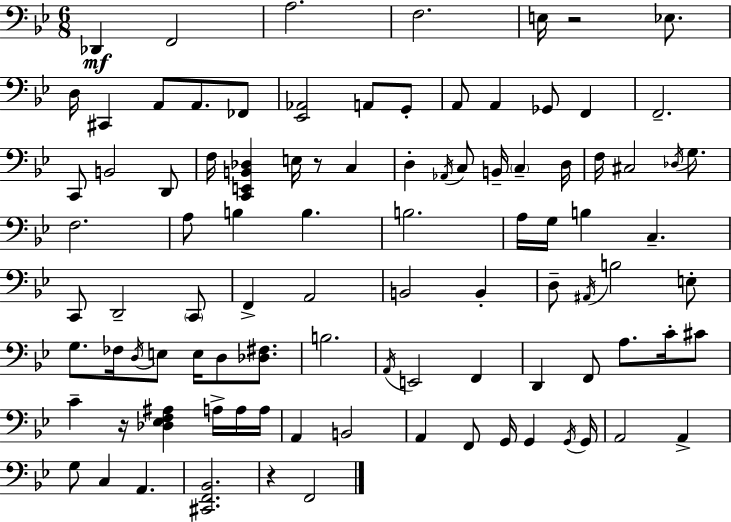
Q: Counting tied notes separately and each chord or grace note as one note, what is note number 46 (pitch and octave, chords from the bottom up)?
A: C2